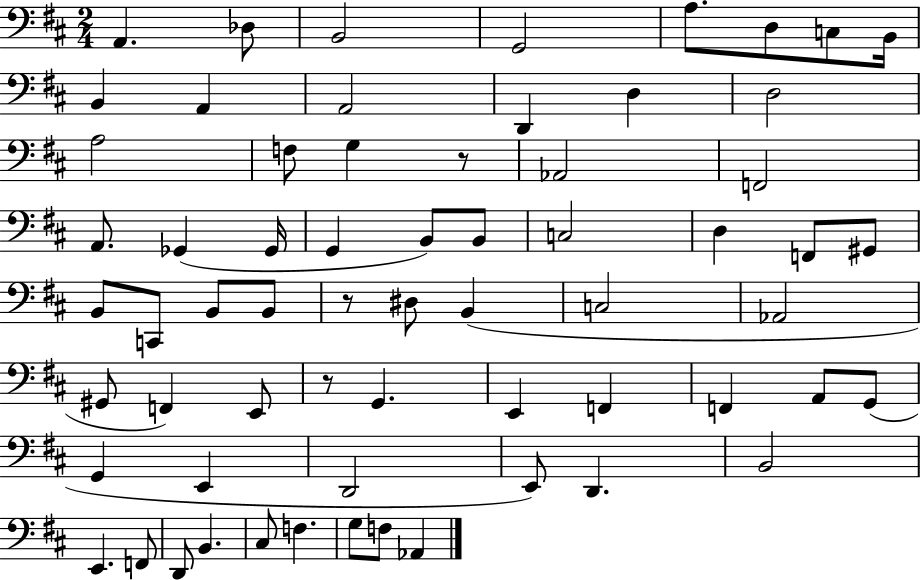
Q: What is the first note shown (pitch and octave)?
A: A2